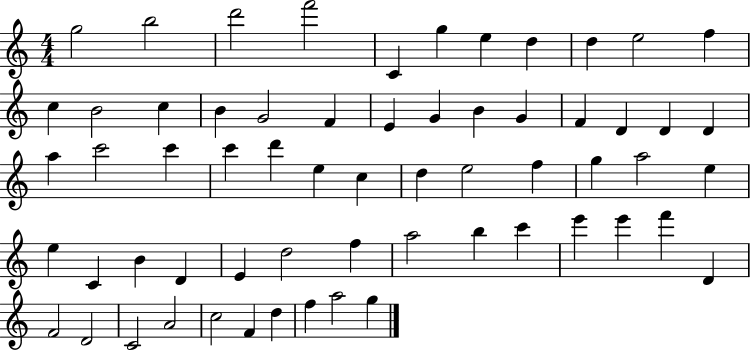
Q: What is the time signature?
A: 4/4